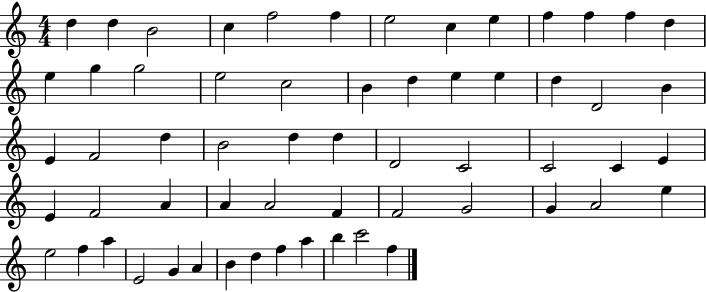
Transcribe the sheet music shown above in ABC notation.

X:1
T:
M:4/4
L:1/8
K:C
d2 d2 B4 | c2 f4 f2 | e4 c2 e2 | f2 f2 f2 d2 |
e2 g2 g4 | e4 c4 | B2 d2 e2 e2 | d2 D4 B2 |
E2 F4 d2 | B4 d2 d2 | D4 C4 | C4 C2 E2 |
E2 F4 A2 | A2 A4 F2 | F4 G4 | G2 A4 e2 |
e4 f2 a2 | E4 G2 A2 | B2 d2 f2 a2 | b2 c'4 f2 |]